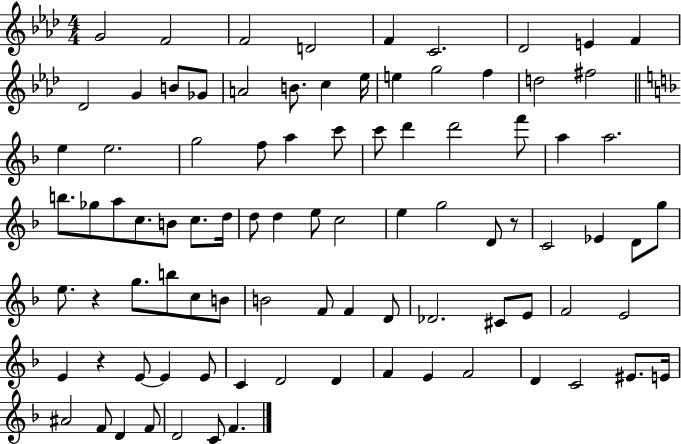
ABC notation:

X:1
T:
M:4/4
L:1/8
K:Ab
G4 F4 | F4 =D4 | F2 C6 | D4 =E2 F2 |
D4 G2 =B _G | =A4 =B3/2 c2 e/2 | =e2 g4 f2 | =d4 ^f4 ||
K:F
e2 e6 | g4 f a2 c' | c' d'2 d'4 f' | a2 a6 |
=b3/2 _g a c3/2 =B c3/2 d/2 | d d2 e c4 | e2 g4 D z | C4 _E2 D g |
e3/2 z2 g3/2 =b c =B | =B4 F F2 D | _D6 ^C E | F4 E4 |
E2 z2 E- E2 E | C2 D4 D2 | F2 E2 F4 | D2 C4 ^E3/2 =E/2 |
^A4 F D2 F | D4 C F3 |]